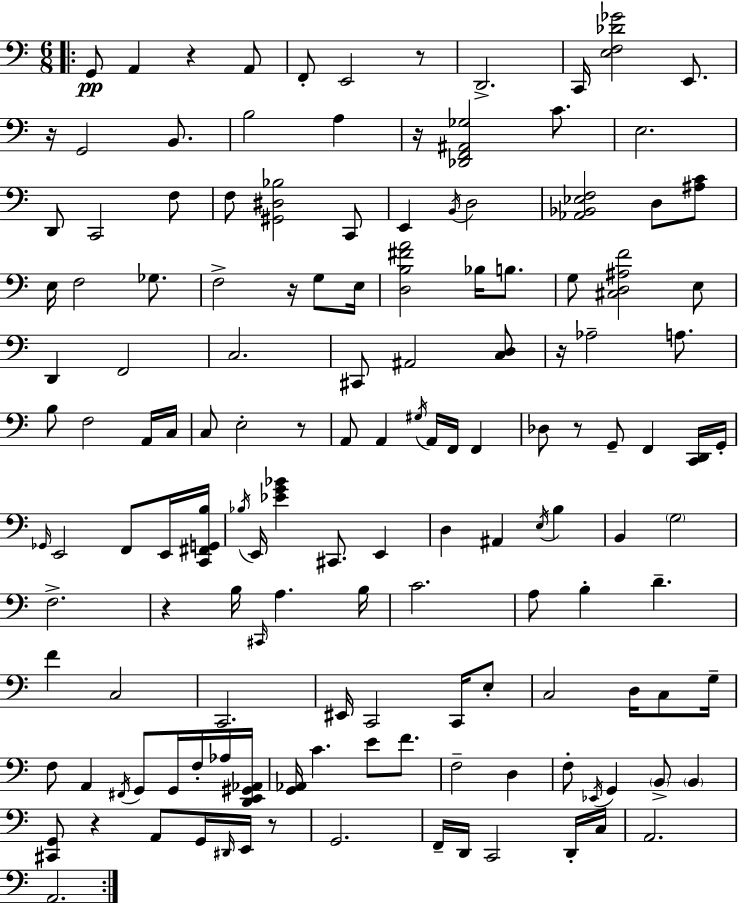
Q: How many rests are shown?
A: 11